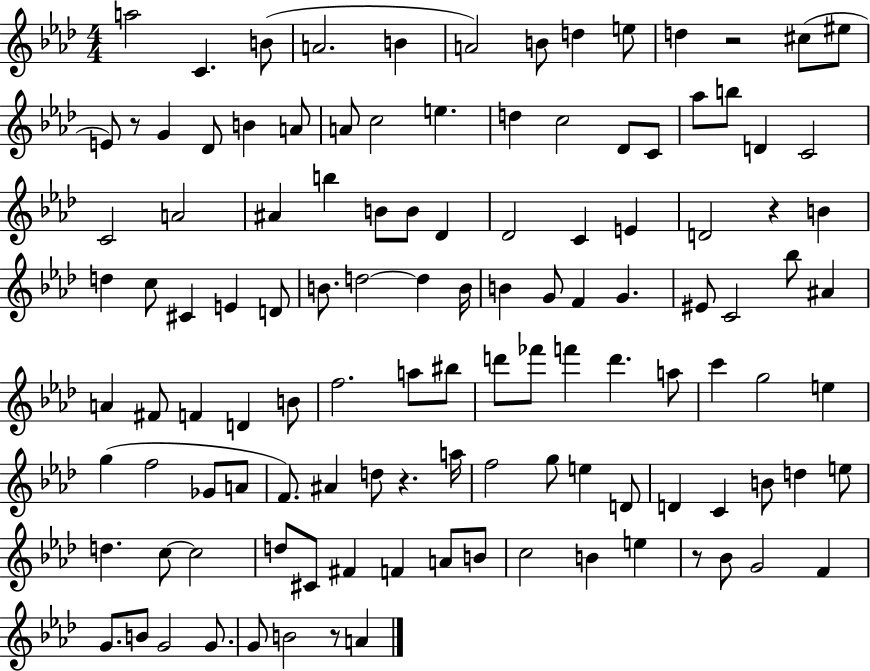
{
  \clef treble
  \numericTimeSignature
  \time 4/4
  \key aes \major
  a''2 c'4. b'8( | a'2. b'4 | a'2) b'8 d''4 e''8 | d''4 r2 cis''8( eis''8 | \break e'8) r8 g'4 des'8 b'4 a'8 | a'8 c''2 e''4. | d''4 c''2 des'8 c'8 | aes''8 b''8 d'4 c'2 | \break c'2 a'2 | ais'4 b''4 b'8 b'8 des'4 | des'2 c'4 e'4 | d'2 r4 b'4 | \break d''4 c''8 cis'4 e'4 d'8 | b'8. d''2~ d''4 b'16 | b'4 g'8 f'4 g'4. | eis'8 c'2 bes''8 ais'4 | \break a'4 fis'8 f'4 d'4 b'8 | f''2. a''8 bis''8 | d'''8 fes'''8 f'''4 d'''4. a''8 | c'''4 g''2 e''4 | \break g''4( f''2 ges'8 a'8 | f'8.) ais'4 d''8 r4. a''16 | f''2 g''8 e''4 d'8 | d'4 c'4 b'8 d''4 e''8 | \break d''4. c''8~ c''2 | d''8 cis'8 fis'4 f'4 a'8 b'8 | c''2 b'4 e''4 | r8 bes'8 g'2 f'4 | \break g'8. b'8 g'2 g'8. | g'8 b'2 r8 a'4 | \bar "|."
}